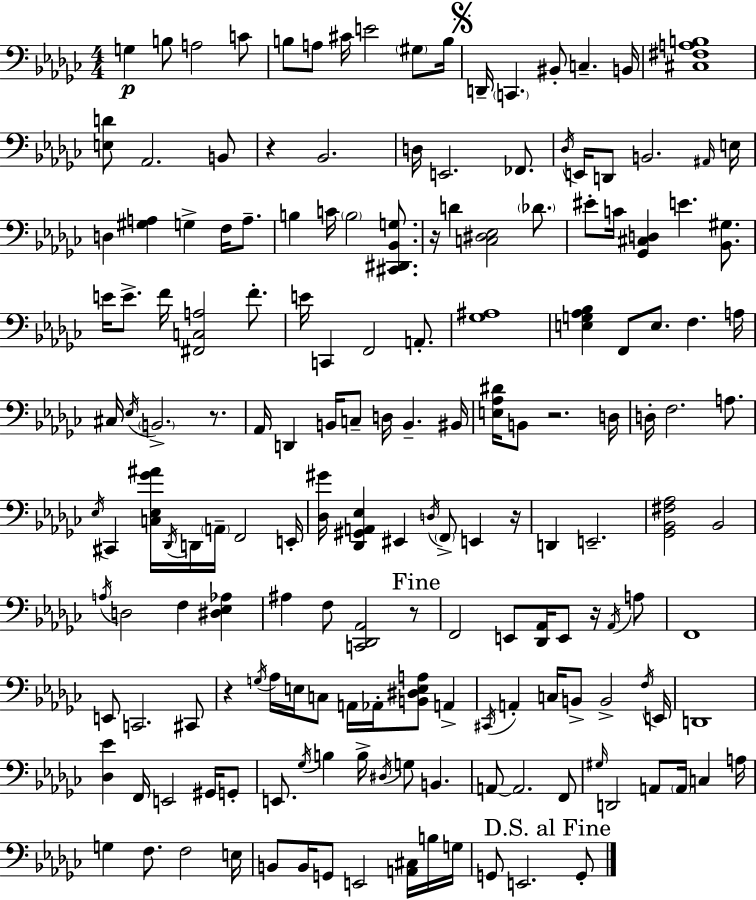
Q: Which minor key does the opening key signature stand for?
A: Eb minor